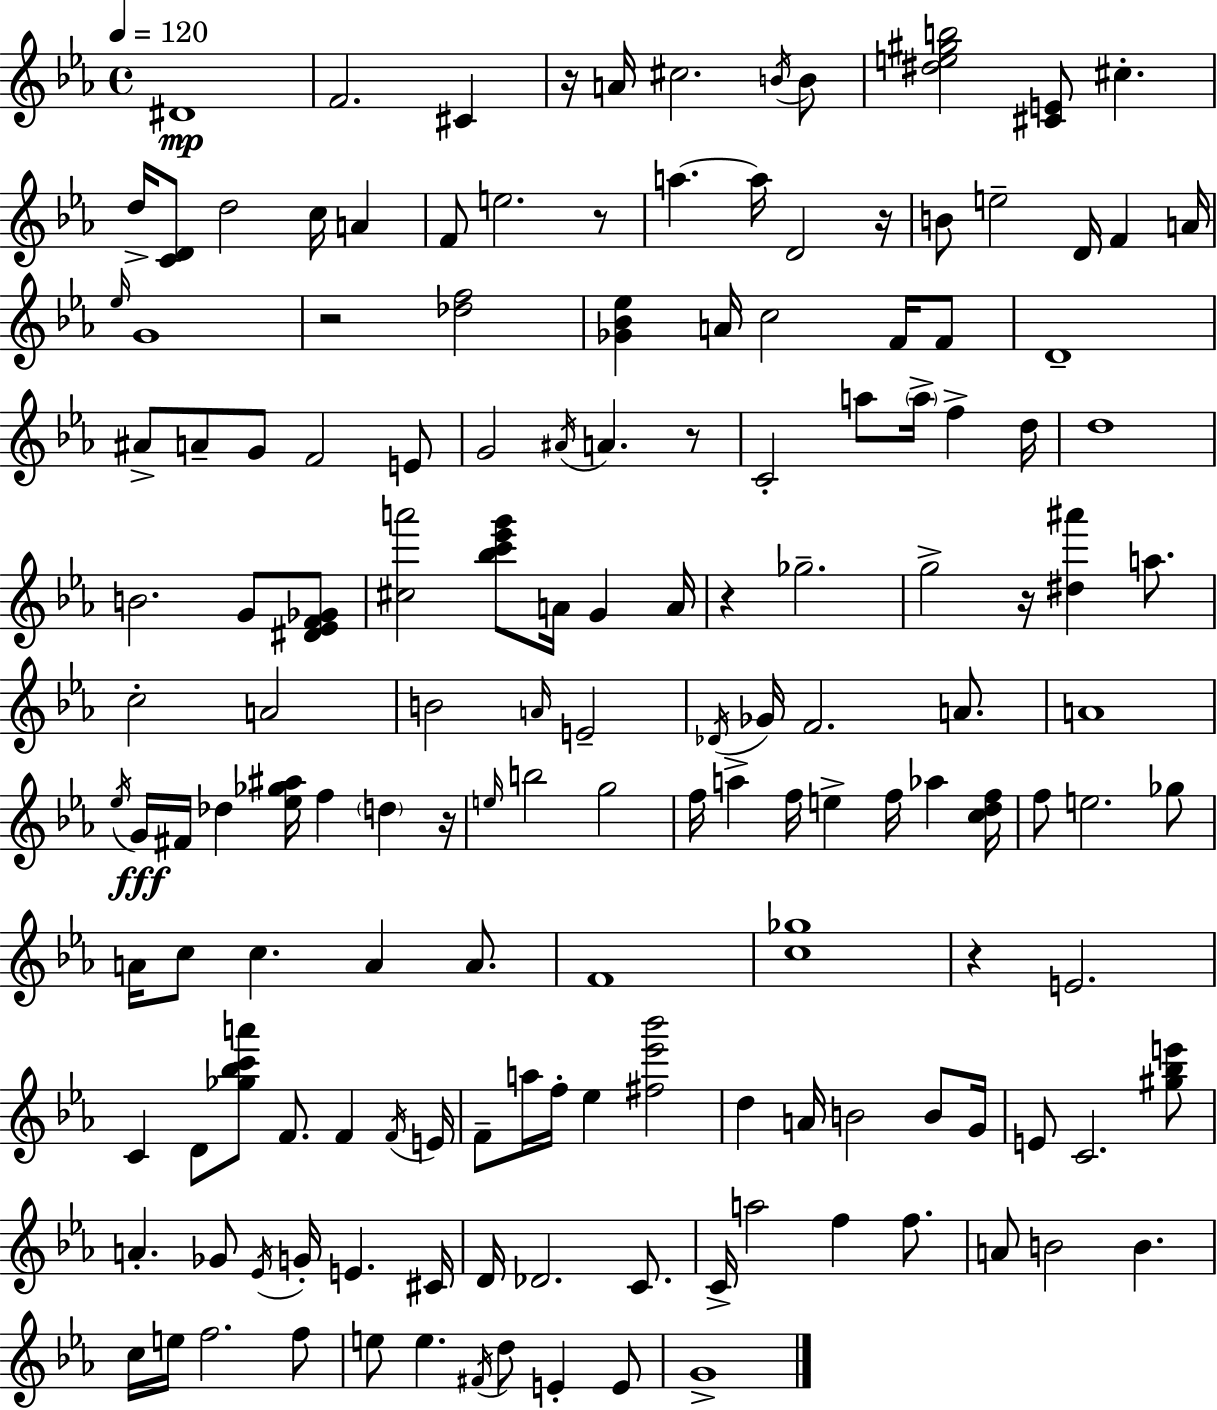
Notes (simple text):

D#4/w F4/h. C#4/q R/s A4/s C#5/h. {B4/s} B4/e [D#5,E5,G#5,B5]/h [C#4,E4]/e C#5/q. D5/s [C4,D4]/e D5/h C5/s A4/q F4/e E5/h. R/e A5/q. A5/s D4/h R/s B4/e E5/h D4/s F4/q A4/s {Eb5/s} G4/w R/h [Db5,F5]/h [Gb4,Bb4,Eb5]/q A4/s C5/h F4/s F4/e D4/w A#4/e A4/e G4/e F4/h E4/e G4/h {A#4/s} A4/q. R/e C4/h A5/e A5/s F5/q D5/s D5/w B4/h. G4/e [D#4,Eb4,F4,Gb4]/e [C#5,A6]/h [Bb5,C6,Eb6,G6]/e A4/s G4/q A4/s R/q Gb5/h. G5/h R/s [D#5,A#6]/q A5/e. C5/h A4/h B4/h {A4/s} E4/h {Db4/s} Gb4/s F4/h. A4/e. A4/w {Eb5/s} G4/s F#4/s Db5/q [Eb5,Gb5,A#5]/s F5/q D5/q R/s {E5/s} B5/h G5/h F5/s A5/q F5/s E5/q F5/s Ab5/q [C5,D5,F5]/s F5/e E5/h. Gb5/e A4/s C5/e C5/q. A4/q A4/e. F4/w [C5,Gb5]/w R/q E4/h. C4/q D4/e [Gb5,Bb5,C6,A6]/e F4/e. F4/q {F4/s} E4/s F4/e A5/s F5/s Eb5/q [F#5,Eb6,Bb6]/h D5/q A4/s B4/h B4/e G4/s E4/e C4/h. [G#5,Bb5,E6]/e A4/q. Gb4/e {Eb4/s} G4/s E4/q. C#4/s D4/s Db4/h. C4/e. C4/s A5/h F5/q F5/e. A4/e B4/h B4/q. C5/s E5/s F5/h. F5/e E5/e E5/q. {F#4/s} D5/e E4/q E4/e G4/w